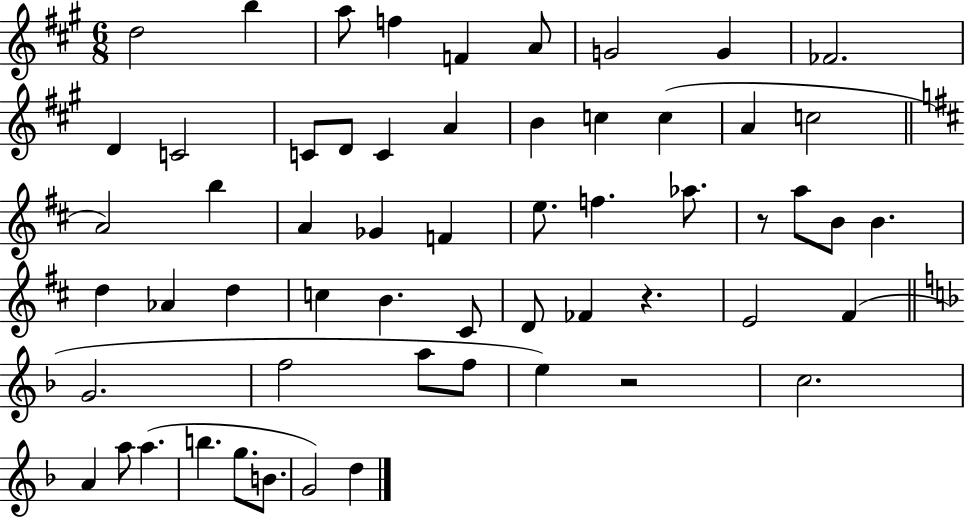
D5/h B5/q A5/e F5/q F4/q A4/e G4/h G4/q Fb4/h. D4/q C4/h C4/e D4/e C4/q A4/q B4/q C5/q C5/q A4/q C5/h A4/h B5/q A4/q Gb4/q F4/q E5/e. F5/q. Ab5/e. R/e A5/e B4/e B4/q. D5/q Ab4/q D5/q C5/q B4/q. C#4/e D4/e Fb4/q R/q. E4/h F#4/q G4/h. F5/h A5/e F5/e E5/q R/h C5/h. A4/q A5/e A5/q. B5/q. G5/e. B4/e. G4/h D5/q